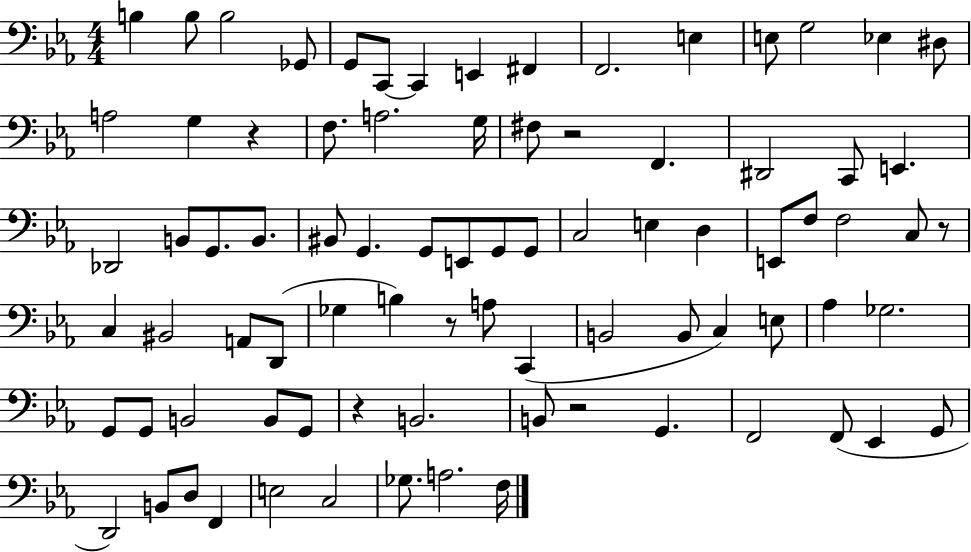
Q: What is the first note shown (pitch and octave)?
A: B3